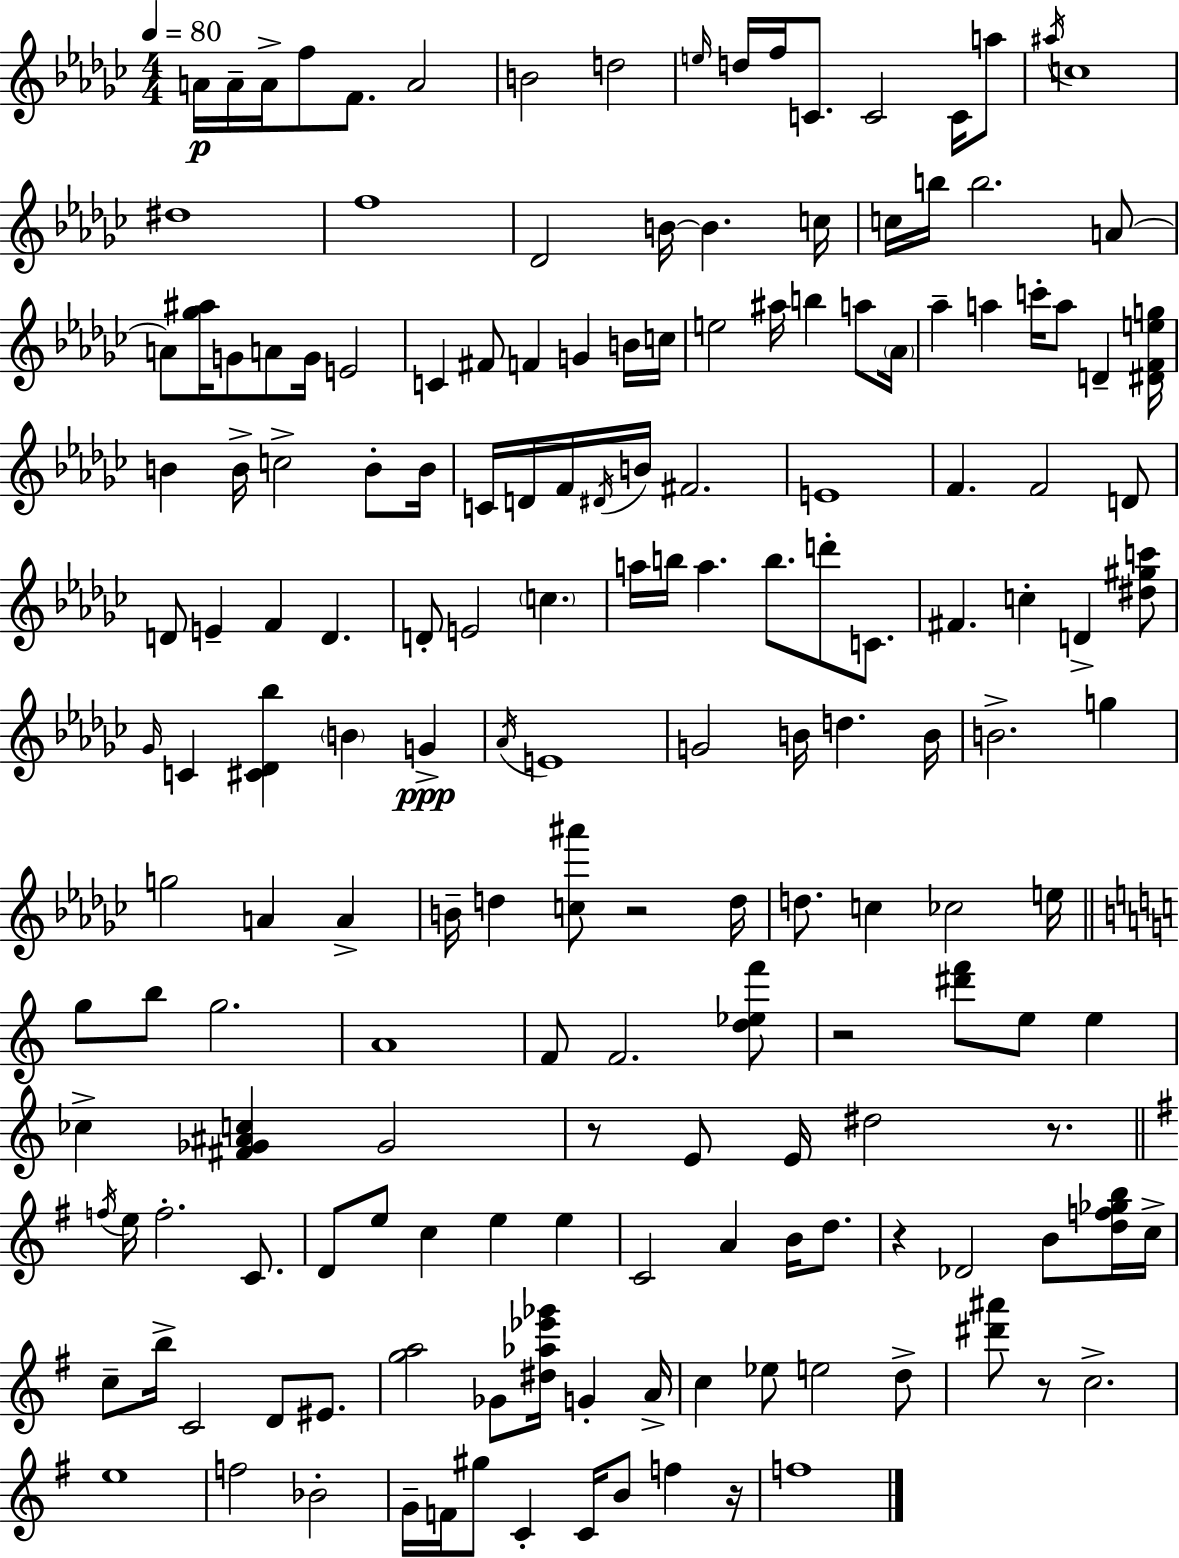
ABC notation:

X:1
T:
M:4/4
L:1/8
Q:1/4=80
K:Ebm
!p!=A/2 !tenuto!=A/2 !accent!=A/2 f F3/2 =A4 | =B4 =d4 | {=e/2} =d/2 f/2 =C3/2 =C4 =C/2 =a | {/^a/2} =c8 |
^d8 | f8 | D4 =B/2- =B3 =c/2 | =c/2 =b/2 =b6 =A- |
=A [g^a]/2 =G =A =G/2 =E4 | =C2 ^F =F2 =G2 =B/2 =c/2 | =e4 ^a/2 =b2 =a _A/2 | !tenuto!a2 =a2 .=c'/2 =a !tenuto!=D2 [^DF=e=g]/2 |
=B2 !accent!=B/2 !accent!=c4 .=B =B/2 | =C/2 =D/2 F/2 {/^D/2} =B/2 ^F6 | =E8 | F3 F4 =D |
=D !tenuto!=E2 F2 =D3 | .=D =E4 =c3 | =a/2 =b/2 =a3 =b3/2 .=d' =C3/2 | ^F3 .=c2 !accent!=D2 [^d^g=c'] |
{G/2} =C2 [^CDb]2 =B2 !ppp!!accent!=G2 | {/A/2} =E8 | =G4 =B/2 =d3 =B/2 | !accent!=B6 =g2 |
=g4 =A2 !accent!=A2 | !tenuto!=B/2 =d2 [=c^a'] z4 =d/2 | =d3/2 =c2 _c4 =e/2 ||
K:Am
g b g6 | A8 | F F6 [d_ef'] | z4 [^d'f'] e e2 |
!accent!_c2 [^F_G^A=c]2 _G4 | z E E/2 ^d4 z3/2 ||
K:G
{/=f/2} e/2 .=f6 C3/2 | D e c2 e2 e2 | C4 A2 B/2 d3/2 | z2 _D4 B [=d=f_gb]/2 !accent!c/2 |
!tenuto!c !accent!b/2 C4 D ^E3/2 | [ga]4 _G [^d_a_e'_g']/2 .=G2 !accent!=A/2 | c2 _e =e4 !accent!d | [^d'^a'] z !accent!c6 |
e8 | =f4 ._B4 | !tenuto!G/2 =F/2 ^g .C2 C/2 B =f2 z/2 | =f8 |]